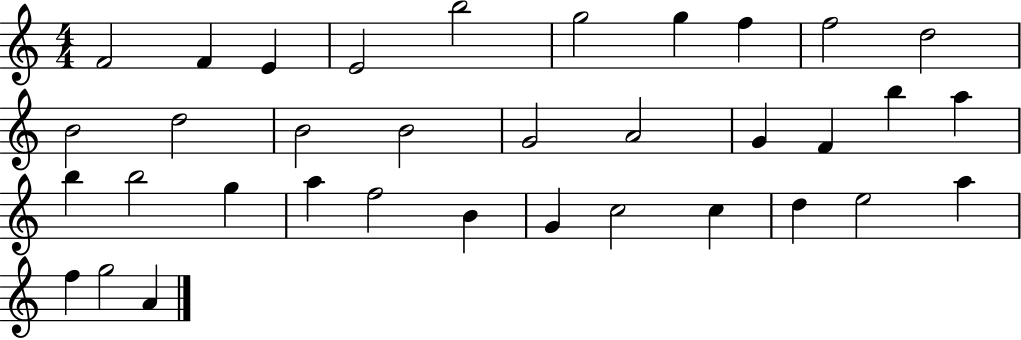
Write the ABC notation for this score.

X:1
T:
M:4/4
L:1/8
K:C
F4 F2 E2 | E4 b4 | g4 g2 f2 | f4 d4 |
B4 d4 | B4 B4 | G4 A4 | G2 F2 b2 a2 |
b2 b4 g2 | a2 f4 B2 | G2 c4 c2 | d2 e4 a2 |
f2 g4 A2 |]